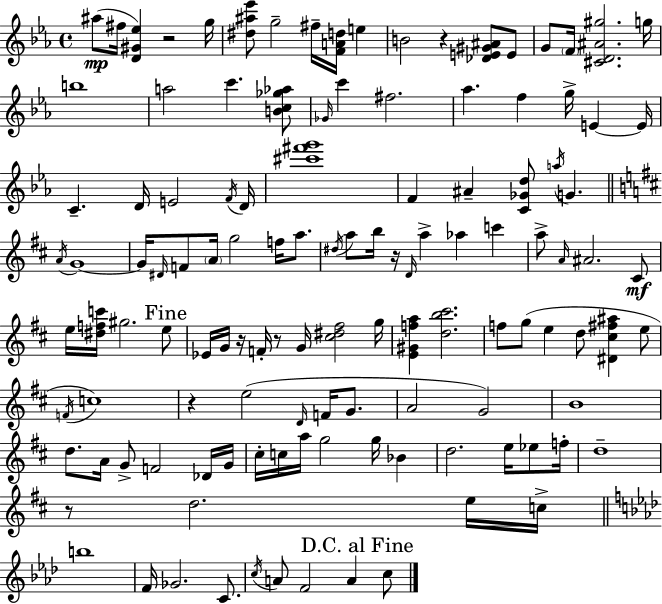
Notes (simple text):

A#5/e F#5/s [D4,G#4,Eb5]/q R/h G5/s [D#5,A#5,Eb6]/e G5/h F#5/s [F4,A4,D5]/s E5/q B4/h R/q [Db4,E4,G#4,A#4]/e E4/e G4/e F4/s [C#4,D4,A#4,G#5]/h. G5/s B5/w A5/h C6/q. [B4,C5,Gb5,Ab5]/e {Gb4/s} C6/q F#5/h. Ab5/q. F5/q G5/s E4/q E4/s C4/q. D4/s E4/h {F4/s} D4/s [C#6,F#6,G6]/w F4/q A#4/q [C4,Gb4,D5]/e {A5/s} G4/q. {A4/s} G4/w G4/s {D#4/s} F4/e A4/s G5/h F5/s A5/e. {D#5/s} A5/e B5/s R/s {D4/s} A5/q Ab5/q C6/q A5/e {A4/s} A#4/h. C#4/e E5/s [D#5,F5,C6]/s G#5/h. E5/e Eb4/s G4/s R/s F4/s R/e G4/s [C#5,D#5,F#5]/h G5/s [E4,G#4,F5,A5]/q [D5,B5,C#6]/h. F5/e G5/e E5/q D5/e [D#4,C#5,F#5,A#5]/q E5/e {F4/s} C5/w R/q E5/h {D4/s} F4/s G4/e. A4/h G4/h B4/w D5/e. A4/s G4/e F4/h Db4/s G4/s C#5/s C5/s A5/s G5/h G5/s Bb4/q D5/h. E5/s Eb5/e F5/s D5/w R/e D5/h. E5/s C5/s B5/w F4/s Gb4/h. C4/e. {C5/s} A4/e F4/h A4/q C5/e